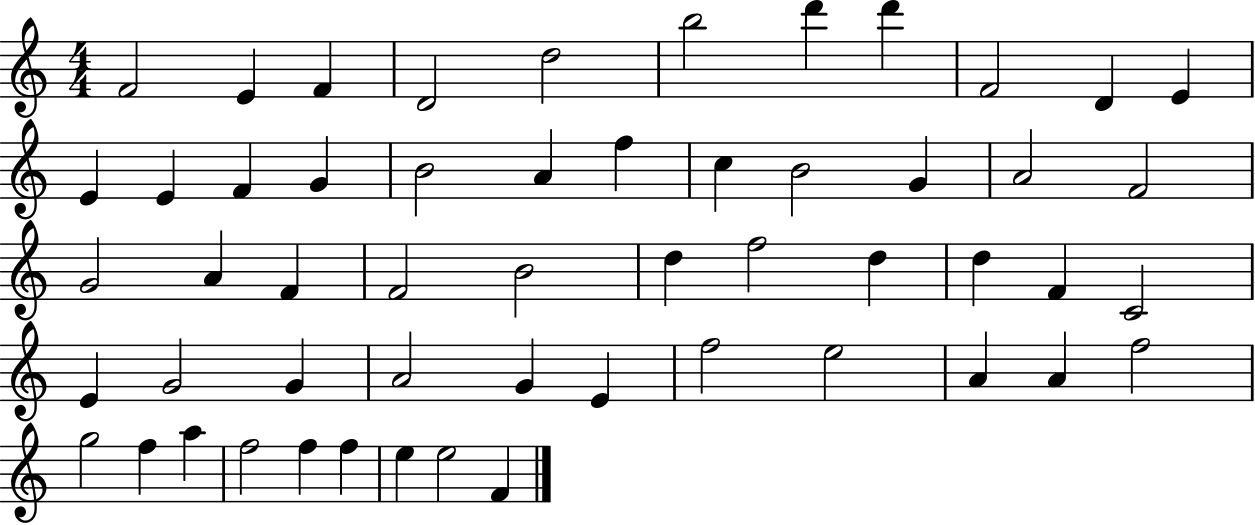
F4/h E4/q F4/q D4/h D5/h B5/h D6/q D6/q F4/h D4/q E4/q E4/q E4/q F4/q G4/q B4/h A4/q F5/q C5/q B4/h G4/q A4/h F4/h G4/h A4/q F4/q F4/h B4/h D5/q F5/h D5/q D5/q F4/q C4/h E4/q G4/h G4/q A4/h G4/q E4/q F5/h E5/h A4/q A4/q F5/h G5/h F5/q A5/q F5/h F5/q F5/q E5/q E5/h F4/q